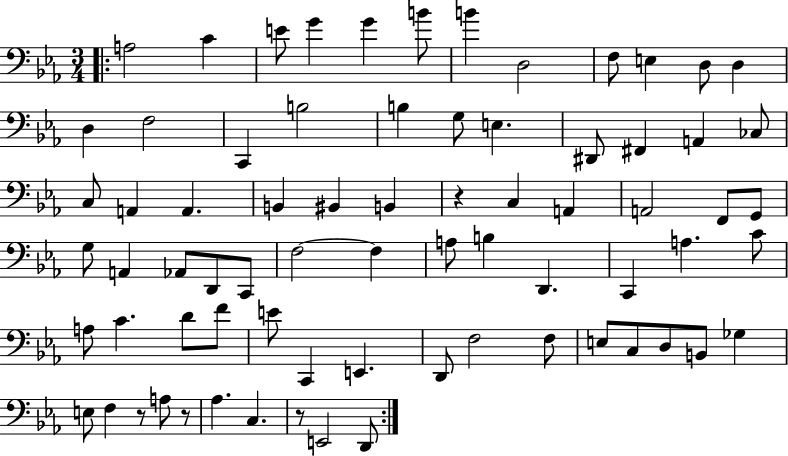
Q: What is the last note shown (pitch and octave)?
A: D2